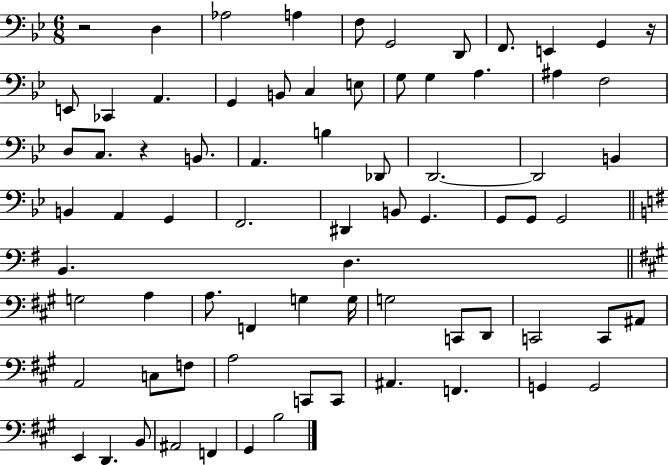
R/h D3/q Ab3/h A3/q F3/e G2/h D2/e F2/e. E2/q G2/q R/s E2/e Cb2/q A2/q. G2/q B2/e C3/q E3/e G3/e G3/q A3/q. A#3/q F3/h D3/e C3/e. R/q B2/e. A2/q. B3/q Db2/e D2/h. D2/h B2/q B2/q A2/q G2/q F2/h. D#2/q B2/e G2/q. G2/e G2/e G2/h B2/q. D3/q. G3/h A3/q A3/e. F2/q G3/q G3/s G3/h C2/e D2/e C2/h C2/e A#2/e A2/h C3/e F3/e A3/h C2/e C2/e A#2/q. F2/q. G2/q G2/h E2/q D2/q. B2/e A#2/h F2/q G#2/q B3/h